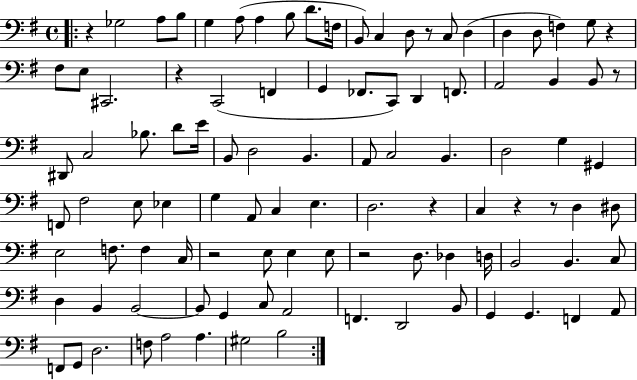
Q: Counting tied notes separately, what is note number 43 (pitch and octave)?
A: D3